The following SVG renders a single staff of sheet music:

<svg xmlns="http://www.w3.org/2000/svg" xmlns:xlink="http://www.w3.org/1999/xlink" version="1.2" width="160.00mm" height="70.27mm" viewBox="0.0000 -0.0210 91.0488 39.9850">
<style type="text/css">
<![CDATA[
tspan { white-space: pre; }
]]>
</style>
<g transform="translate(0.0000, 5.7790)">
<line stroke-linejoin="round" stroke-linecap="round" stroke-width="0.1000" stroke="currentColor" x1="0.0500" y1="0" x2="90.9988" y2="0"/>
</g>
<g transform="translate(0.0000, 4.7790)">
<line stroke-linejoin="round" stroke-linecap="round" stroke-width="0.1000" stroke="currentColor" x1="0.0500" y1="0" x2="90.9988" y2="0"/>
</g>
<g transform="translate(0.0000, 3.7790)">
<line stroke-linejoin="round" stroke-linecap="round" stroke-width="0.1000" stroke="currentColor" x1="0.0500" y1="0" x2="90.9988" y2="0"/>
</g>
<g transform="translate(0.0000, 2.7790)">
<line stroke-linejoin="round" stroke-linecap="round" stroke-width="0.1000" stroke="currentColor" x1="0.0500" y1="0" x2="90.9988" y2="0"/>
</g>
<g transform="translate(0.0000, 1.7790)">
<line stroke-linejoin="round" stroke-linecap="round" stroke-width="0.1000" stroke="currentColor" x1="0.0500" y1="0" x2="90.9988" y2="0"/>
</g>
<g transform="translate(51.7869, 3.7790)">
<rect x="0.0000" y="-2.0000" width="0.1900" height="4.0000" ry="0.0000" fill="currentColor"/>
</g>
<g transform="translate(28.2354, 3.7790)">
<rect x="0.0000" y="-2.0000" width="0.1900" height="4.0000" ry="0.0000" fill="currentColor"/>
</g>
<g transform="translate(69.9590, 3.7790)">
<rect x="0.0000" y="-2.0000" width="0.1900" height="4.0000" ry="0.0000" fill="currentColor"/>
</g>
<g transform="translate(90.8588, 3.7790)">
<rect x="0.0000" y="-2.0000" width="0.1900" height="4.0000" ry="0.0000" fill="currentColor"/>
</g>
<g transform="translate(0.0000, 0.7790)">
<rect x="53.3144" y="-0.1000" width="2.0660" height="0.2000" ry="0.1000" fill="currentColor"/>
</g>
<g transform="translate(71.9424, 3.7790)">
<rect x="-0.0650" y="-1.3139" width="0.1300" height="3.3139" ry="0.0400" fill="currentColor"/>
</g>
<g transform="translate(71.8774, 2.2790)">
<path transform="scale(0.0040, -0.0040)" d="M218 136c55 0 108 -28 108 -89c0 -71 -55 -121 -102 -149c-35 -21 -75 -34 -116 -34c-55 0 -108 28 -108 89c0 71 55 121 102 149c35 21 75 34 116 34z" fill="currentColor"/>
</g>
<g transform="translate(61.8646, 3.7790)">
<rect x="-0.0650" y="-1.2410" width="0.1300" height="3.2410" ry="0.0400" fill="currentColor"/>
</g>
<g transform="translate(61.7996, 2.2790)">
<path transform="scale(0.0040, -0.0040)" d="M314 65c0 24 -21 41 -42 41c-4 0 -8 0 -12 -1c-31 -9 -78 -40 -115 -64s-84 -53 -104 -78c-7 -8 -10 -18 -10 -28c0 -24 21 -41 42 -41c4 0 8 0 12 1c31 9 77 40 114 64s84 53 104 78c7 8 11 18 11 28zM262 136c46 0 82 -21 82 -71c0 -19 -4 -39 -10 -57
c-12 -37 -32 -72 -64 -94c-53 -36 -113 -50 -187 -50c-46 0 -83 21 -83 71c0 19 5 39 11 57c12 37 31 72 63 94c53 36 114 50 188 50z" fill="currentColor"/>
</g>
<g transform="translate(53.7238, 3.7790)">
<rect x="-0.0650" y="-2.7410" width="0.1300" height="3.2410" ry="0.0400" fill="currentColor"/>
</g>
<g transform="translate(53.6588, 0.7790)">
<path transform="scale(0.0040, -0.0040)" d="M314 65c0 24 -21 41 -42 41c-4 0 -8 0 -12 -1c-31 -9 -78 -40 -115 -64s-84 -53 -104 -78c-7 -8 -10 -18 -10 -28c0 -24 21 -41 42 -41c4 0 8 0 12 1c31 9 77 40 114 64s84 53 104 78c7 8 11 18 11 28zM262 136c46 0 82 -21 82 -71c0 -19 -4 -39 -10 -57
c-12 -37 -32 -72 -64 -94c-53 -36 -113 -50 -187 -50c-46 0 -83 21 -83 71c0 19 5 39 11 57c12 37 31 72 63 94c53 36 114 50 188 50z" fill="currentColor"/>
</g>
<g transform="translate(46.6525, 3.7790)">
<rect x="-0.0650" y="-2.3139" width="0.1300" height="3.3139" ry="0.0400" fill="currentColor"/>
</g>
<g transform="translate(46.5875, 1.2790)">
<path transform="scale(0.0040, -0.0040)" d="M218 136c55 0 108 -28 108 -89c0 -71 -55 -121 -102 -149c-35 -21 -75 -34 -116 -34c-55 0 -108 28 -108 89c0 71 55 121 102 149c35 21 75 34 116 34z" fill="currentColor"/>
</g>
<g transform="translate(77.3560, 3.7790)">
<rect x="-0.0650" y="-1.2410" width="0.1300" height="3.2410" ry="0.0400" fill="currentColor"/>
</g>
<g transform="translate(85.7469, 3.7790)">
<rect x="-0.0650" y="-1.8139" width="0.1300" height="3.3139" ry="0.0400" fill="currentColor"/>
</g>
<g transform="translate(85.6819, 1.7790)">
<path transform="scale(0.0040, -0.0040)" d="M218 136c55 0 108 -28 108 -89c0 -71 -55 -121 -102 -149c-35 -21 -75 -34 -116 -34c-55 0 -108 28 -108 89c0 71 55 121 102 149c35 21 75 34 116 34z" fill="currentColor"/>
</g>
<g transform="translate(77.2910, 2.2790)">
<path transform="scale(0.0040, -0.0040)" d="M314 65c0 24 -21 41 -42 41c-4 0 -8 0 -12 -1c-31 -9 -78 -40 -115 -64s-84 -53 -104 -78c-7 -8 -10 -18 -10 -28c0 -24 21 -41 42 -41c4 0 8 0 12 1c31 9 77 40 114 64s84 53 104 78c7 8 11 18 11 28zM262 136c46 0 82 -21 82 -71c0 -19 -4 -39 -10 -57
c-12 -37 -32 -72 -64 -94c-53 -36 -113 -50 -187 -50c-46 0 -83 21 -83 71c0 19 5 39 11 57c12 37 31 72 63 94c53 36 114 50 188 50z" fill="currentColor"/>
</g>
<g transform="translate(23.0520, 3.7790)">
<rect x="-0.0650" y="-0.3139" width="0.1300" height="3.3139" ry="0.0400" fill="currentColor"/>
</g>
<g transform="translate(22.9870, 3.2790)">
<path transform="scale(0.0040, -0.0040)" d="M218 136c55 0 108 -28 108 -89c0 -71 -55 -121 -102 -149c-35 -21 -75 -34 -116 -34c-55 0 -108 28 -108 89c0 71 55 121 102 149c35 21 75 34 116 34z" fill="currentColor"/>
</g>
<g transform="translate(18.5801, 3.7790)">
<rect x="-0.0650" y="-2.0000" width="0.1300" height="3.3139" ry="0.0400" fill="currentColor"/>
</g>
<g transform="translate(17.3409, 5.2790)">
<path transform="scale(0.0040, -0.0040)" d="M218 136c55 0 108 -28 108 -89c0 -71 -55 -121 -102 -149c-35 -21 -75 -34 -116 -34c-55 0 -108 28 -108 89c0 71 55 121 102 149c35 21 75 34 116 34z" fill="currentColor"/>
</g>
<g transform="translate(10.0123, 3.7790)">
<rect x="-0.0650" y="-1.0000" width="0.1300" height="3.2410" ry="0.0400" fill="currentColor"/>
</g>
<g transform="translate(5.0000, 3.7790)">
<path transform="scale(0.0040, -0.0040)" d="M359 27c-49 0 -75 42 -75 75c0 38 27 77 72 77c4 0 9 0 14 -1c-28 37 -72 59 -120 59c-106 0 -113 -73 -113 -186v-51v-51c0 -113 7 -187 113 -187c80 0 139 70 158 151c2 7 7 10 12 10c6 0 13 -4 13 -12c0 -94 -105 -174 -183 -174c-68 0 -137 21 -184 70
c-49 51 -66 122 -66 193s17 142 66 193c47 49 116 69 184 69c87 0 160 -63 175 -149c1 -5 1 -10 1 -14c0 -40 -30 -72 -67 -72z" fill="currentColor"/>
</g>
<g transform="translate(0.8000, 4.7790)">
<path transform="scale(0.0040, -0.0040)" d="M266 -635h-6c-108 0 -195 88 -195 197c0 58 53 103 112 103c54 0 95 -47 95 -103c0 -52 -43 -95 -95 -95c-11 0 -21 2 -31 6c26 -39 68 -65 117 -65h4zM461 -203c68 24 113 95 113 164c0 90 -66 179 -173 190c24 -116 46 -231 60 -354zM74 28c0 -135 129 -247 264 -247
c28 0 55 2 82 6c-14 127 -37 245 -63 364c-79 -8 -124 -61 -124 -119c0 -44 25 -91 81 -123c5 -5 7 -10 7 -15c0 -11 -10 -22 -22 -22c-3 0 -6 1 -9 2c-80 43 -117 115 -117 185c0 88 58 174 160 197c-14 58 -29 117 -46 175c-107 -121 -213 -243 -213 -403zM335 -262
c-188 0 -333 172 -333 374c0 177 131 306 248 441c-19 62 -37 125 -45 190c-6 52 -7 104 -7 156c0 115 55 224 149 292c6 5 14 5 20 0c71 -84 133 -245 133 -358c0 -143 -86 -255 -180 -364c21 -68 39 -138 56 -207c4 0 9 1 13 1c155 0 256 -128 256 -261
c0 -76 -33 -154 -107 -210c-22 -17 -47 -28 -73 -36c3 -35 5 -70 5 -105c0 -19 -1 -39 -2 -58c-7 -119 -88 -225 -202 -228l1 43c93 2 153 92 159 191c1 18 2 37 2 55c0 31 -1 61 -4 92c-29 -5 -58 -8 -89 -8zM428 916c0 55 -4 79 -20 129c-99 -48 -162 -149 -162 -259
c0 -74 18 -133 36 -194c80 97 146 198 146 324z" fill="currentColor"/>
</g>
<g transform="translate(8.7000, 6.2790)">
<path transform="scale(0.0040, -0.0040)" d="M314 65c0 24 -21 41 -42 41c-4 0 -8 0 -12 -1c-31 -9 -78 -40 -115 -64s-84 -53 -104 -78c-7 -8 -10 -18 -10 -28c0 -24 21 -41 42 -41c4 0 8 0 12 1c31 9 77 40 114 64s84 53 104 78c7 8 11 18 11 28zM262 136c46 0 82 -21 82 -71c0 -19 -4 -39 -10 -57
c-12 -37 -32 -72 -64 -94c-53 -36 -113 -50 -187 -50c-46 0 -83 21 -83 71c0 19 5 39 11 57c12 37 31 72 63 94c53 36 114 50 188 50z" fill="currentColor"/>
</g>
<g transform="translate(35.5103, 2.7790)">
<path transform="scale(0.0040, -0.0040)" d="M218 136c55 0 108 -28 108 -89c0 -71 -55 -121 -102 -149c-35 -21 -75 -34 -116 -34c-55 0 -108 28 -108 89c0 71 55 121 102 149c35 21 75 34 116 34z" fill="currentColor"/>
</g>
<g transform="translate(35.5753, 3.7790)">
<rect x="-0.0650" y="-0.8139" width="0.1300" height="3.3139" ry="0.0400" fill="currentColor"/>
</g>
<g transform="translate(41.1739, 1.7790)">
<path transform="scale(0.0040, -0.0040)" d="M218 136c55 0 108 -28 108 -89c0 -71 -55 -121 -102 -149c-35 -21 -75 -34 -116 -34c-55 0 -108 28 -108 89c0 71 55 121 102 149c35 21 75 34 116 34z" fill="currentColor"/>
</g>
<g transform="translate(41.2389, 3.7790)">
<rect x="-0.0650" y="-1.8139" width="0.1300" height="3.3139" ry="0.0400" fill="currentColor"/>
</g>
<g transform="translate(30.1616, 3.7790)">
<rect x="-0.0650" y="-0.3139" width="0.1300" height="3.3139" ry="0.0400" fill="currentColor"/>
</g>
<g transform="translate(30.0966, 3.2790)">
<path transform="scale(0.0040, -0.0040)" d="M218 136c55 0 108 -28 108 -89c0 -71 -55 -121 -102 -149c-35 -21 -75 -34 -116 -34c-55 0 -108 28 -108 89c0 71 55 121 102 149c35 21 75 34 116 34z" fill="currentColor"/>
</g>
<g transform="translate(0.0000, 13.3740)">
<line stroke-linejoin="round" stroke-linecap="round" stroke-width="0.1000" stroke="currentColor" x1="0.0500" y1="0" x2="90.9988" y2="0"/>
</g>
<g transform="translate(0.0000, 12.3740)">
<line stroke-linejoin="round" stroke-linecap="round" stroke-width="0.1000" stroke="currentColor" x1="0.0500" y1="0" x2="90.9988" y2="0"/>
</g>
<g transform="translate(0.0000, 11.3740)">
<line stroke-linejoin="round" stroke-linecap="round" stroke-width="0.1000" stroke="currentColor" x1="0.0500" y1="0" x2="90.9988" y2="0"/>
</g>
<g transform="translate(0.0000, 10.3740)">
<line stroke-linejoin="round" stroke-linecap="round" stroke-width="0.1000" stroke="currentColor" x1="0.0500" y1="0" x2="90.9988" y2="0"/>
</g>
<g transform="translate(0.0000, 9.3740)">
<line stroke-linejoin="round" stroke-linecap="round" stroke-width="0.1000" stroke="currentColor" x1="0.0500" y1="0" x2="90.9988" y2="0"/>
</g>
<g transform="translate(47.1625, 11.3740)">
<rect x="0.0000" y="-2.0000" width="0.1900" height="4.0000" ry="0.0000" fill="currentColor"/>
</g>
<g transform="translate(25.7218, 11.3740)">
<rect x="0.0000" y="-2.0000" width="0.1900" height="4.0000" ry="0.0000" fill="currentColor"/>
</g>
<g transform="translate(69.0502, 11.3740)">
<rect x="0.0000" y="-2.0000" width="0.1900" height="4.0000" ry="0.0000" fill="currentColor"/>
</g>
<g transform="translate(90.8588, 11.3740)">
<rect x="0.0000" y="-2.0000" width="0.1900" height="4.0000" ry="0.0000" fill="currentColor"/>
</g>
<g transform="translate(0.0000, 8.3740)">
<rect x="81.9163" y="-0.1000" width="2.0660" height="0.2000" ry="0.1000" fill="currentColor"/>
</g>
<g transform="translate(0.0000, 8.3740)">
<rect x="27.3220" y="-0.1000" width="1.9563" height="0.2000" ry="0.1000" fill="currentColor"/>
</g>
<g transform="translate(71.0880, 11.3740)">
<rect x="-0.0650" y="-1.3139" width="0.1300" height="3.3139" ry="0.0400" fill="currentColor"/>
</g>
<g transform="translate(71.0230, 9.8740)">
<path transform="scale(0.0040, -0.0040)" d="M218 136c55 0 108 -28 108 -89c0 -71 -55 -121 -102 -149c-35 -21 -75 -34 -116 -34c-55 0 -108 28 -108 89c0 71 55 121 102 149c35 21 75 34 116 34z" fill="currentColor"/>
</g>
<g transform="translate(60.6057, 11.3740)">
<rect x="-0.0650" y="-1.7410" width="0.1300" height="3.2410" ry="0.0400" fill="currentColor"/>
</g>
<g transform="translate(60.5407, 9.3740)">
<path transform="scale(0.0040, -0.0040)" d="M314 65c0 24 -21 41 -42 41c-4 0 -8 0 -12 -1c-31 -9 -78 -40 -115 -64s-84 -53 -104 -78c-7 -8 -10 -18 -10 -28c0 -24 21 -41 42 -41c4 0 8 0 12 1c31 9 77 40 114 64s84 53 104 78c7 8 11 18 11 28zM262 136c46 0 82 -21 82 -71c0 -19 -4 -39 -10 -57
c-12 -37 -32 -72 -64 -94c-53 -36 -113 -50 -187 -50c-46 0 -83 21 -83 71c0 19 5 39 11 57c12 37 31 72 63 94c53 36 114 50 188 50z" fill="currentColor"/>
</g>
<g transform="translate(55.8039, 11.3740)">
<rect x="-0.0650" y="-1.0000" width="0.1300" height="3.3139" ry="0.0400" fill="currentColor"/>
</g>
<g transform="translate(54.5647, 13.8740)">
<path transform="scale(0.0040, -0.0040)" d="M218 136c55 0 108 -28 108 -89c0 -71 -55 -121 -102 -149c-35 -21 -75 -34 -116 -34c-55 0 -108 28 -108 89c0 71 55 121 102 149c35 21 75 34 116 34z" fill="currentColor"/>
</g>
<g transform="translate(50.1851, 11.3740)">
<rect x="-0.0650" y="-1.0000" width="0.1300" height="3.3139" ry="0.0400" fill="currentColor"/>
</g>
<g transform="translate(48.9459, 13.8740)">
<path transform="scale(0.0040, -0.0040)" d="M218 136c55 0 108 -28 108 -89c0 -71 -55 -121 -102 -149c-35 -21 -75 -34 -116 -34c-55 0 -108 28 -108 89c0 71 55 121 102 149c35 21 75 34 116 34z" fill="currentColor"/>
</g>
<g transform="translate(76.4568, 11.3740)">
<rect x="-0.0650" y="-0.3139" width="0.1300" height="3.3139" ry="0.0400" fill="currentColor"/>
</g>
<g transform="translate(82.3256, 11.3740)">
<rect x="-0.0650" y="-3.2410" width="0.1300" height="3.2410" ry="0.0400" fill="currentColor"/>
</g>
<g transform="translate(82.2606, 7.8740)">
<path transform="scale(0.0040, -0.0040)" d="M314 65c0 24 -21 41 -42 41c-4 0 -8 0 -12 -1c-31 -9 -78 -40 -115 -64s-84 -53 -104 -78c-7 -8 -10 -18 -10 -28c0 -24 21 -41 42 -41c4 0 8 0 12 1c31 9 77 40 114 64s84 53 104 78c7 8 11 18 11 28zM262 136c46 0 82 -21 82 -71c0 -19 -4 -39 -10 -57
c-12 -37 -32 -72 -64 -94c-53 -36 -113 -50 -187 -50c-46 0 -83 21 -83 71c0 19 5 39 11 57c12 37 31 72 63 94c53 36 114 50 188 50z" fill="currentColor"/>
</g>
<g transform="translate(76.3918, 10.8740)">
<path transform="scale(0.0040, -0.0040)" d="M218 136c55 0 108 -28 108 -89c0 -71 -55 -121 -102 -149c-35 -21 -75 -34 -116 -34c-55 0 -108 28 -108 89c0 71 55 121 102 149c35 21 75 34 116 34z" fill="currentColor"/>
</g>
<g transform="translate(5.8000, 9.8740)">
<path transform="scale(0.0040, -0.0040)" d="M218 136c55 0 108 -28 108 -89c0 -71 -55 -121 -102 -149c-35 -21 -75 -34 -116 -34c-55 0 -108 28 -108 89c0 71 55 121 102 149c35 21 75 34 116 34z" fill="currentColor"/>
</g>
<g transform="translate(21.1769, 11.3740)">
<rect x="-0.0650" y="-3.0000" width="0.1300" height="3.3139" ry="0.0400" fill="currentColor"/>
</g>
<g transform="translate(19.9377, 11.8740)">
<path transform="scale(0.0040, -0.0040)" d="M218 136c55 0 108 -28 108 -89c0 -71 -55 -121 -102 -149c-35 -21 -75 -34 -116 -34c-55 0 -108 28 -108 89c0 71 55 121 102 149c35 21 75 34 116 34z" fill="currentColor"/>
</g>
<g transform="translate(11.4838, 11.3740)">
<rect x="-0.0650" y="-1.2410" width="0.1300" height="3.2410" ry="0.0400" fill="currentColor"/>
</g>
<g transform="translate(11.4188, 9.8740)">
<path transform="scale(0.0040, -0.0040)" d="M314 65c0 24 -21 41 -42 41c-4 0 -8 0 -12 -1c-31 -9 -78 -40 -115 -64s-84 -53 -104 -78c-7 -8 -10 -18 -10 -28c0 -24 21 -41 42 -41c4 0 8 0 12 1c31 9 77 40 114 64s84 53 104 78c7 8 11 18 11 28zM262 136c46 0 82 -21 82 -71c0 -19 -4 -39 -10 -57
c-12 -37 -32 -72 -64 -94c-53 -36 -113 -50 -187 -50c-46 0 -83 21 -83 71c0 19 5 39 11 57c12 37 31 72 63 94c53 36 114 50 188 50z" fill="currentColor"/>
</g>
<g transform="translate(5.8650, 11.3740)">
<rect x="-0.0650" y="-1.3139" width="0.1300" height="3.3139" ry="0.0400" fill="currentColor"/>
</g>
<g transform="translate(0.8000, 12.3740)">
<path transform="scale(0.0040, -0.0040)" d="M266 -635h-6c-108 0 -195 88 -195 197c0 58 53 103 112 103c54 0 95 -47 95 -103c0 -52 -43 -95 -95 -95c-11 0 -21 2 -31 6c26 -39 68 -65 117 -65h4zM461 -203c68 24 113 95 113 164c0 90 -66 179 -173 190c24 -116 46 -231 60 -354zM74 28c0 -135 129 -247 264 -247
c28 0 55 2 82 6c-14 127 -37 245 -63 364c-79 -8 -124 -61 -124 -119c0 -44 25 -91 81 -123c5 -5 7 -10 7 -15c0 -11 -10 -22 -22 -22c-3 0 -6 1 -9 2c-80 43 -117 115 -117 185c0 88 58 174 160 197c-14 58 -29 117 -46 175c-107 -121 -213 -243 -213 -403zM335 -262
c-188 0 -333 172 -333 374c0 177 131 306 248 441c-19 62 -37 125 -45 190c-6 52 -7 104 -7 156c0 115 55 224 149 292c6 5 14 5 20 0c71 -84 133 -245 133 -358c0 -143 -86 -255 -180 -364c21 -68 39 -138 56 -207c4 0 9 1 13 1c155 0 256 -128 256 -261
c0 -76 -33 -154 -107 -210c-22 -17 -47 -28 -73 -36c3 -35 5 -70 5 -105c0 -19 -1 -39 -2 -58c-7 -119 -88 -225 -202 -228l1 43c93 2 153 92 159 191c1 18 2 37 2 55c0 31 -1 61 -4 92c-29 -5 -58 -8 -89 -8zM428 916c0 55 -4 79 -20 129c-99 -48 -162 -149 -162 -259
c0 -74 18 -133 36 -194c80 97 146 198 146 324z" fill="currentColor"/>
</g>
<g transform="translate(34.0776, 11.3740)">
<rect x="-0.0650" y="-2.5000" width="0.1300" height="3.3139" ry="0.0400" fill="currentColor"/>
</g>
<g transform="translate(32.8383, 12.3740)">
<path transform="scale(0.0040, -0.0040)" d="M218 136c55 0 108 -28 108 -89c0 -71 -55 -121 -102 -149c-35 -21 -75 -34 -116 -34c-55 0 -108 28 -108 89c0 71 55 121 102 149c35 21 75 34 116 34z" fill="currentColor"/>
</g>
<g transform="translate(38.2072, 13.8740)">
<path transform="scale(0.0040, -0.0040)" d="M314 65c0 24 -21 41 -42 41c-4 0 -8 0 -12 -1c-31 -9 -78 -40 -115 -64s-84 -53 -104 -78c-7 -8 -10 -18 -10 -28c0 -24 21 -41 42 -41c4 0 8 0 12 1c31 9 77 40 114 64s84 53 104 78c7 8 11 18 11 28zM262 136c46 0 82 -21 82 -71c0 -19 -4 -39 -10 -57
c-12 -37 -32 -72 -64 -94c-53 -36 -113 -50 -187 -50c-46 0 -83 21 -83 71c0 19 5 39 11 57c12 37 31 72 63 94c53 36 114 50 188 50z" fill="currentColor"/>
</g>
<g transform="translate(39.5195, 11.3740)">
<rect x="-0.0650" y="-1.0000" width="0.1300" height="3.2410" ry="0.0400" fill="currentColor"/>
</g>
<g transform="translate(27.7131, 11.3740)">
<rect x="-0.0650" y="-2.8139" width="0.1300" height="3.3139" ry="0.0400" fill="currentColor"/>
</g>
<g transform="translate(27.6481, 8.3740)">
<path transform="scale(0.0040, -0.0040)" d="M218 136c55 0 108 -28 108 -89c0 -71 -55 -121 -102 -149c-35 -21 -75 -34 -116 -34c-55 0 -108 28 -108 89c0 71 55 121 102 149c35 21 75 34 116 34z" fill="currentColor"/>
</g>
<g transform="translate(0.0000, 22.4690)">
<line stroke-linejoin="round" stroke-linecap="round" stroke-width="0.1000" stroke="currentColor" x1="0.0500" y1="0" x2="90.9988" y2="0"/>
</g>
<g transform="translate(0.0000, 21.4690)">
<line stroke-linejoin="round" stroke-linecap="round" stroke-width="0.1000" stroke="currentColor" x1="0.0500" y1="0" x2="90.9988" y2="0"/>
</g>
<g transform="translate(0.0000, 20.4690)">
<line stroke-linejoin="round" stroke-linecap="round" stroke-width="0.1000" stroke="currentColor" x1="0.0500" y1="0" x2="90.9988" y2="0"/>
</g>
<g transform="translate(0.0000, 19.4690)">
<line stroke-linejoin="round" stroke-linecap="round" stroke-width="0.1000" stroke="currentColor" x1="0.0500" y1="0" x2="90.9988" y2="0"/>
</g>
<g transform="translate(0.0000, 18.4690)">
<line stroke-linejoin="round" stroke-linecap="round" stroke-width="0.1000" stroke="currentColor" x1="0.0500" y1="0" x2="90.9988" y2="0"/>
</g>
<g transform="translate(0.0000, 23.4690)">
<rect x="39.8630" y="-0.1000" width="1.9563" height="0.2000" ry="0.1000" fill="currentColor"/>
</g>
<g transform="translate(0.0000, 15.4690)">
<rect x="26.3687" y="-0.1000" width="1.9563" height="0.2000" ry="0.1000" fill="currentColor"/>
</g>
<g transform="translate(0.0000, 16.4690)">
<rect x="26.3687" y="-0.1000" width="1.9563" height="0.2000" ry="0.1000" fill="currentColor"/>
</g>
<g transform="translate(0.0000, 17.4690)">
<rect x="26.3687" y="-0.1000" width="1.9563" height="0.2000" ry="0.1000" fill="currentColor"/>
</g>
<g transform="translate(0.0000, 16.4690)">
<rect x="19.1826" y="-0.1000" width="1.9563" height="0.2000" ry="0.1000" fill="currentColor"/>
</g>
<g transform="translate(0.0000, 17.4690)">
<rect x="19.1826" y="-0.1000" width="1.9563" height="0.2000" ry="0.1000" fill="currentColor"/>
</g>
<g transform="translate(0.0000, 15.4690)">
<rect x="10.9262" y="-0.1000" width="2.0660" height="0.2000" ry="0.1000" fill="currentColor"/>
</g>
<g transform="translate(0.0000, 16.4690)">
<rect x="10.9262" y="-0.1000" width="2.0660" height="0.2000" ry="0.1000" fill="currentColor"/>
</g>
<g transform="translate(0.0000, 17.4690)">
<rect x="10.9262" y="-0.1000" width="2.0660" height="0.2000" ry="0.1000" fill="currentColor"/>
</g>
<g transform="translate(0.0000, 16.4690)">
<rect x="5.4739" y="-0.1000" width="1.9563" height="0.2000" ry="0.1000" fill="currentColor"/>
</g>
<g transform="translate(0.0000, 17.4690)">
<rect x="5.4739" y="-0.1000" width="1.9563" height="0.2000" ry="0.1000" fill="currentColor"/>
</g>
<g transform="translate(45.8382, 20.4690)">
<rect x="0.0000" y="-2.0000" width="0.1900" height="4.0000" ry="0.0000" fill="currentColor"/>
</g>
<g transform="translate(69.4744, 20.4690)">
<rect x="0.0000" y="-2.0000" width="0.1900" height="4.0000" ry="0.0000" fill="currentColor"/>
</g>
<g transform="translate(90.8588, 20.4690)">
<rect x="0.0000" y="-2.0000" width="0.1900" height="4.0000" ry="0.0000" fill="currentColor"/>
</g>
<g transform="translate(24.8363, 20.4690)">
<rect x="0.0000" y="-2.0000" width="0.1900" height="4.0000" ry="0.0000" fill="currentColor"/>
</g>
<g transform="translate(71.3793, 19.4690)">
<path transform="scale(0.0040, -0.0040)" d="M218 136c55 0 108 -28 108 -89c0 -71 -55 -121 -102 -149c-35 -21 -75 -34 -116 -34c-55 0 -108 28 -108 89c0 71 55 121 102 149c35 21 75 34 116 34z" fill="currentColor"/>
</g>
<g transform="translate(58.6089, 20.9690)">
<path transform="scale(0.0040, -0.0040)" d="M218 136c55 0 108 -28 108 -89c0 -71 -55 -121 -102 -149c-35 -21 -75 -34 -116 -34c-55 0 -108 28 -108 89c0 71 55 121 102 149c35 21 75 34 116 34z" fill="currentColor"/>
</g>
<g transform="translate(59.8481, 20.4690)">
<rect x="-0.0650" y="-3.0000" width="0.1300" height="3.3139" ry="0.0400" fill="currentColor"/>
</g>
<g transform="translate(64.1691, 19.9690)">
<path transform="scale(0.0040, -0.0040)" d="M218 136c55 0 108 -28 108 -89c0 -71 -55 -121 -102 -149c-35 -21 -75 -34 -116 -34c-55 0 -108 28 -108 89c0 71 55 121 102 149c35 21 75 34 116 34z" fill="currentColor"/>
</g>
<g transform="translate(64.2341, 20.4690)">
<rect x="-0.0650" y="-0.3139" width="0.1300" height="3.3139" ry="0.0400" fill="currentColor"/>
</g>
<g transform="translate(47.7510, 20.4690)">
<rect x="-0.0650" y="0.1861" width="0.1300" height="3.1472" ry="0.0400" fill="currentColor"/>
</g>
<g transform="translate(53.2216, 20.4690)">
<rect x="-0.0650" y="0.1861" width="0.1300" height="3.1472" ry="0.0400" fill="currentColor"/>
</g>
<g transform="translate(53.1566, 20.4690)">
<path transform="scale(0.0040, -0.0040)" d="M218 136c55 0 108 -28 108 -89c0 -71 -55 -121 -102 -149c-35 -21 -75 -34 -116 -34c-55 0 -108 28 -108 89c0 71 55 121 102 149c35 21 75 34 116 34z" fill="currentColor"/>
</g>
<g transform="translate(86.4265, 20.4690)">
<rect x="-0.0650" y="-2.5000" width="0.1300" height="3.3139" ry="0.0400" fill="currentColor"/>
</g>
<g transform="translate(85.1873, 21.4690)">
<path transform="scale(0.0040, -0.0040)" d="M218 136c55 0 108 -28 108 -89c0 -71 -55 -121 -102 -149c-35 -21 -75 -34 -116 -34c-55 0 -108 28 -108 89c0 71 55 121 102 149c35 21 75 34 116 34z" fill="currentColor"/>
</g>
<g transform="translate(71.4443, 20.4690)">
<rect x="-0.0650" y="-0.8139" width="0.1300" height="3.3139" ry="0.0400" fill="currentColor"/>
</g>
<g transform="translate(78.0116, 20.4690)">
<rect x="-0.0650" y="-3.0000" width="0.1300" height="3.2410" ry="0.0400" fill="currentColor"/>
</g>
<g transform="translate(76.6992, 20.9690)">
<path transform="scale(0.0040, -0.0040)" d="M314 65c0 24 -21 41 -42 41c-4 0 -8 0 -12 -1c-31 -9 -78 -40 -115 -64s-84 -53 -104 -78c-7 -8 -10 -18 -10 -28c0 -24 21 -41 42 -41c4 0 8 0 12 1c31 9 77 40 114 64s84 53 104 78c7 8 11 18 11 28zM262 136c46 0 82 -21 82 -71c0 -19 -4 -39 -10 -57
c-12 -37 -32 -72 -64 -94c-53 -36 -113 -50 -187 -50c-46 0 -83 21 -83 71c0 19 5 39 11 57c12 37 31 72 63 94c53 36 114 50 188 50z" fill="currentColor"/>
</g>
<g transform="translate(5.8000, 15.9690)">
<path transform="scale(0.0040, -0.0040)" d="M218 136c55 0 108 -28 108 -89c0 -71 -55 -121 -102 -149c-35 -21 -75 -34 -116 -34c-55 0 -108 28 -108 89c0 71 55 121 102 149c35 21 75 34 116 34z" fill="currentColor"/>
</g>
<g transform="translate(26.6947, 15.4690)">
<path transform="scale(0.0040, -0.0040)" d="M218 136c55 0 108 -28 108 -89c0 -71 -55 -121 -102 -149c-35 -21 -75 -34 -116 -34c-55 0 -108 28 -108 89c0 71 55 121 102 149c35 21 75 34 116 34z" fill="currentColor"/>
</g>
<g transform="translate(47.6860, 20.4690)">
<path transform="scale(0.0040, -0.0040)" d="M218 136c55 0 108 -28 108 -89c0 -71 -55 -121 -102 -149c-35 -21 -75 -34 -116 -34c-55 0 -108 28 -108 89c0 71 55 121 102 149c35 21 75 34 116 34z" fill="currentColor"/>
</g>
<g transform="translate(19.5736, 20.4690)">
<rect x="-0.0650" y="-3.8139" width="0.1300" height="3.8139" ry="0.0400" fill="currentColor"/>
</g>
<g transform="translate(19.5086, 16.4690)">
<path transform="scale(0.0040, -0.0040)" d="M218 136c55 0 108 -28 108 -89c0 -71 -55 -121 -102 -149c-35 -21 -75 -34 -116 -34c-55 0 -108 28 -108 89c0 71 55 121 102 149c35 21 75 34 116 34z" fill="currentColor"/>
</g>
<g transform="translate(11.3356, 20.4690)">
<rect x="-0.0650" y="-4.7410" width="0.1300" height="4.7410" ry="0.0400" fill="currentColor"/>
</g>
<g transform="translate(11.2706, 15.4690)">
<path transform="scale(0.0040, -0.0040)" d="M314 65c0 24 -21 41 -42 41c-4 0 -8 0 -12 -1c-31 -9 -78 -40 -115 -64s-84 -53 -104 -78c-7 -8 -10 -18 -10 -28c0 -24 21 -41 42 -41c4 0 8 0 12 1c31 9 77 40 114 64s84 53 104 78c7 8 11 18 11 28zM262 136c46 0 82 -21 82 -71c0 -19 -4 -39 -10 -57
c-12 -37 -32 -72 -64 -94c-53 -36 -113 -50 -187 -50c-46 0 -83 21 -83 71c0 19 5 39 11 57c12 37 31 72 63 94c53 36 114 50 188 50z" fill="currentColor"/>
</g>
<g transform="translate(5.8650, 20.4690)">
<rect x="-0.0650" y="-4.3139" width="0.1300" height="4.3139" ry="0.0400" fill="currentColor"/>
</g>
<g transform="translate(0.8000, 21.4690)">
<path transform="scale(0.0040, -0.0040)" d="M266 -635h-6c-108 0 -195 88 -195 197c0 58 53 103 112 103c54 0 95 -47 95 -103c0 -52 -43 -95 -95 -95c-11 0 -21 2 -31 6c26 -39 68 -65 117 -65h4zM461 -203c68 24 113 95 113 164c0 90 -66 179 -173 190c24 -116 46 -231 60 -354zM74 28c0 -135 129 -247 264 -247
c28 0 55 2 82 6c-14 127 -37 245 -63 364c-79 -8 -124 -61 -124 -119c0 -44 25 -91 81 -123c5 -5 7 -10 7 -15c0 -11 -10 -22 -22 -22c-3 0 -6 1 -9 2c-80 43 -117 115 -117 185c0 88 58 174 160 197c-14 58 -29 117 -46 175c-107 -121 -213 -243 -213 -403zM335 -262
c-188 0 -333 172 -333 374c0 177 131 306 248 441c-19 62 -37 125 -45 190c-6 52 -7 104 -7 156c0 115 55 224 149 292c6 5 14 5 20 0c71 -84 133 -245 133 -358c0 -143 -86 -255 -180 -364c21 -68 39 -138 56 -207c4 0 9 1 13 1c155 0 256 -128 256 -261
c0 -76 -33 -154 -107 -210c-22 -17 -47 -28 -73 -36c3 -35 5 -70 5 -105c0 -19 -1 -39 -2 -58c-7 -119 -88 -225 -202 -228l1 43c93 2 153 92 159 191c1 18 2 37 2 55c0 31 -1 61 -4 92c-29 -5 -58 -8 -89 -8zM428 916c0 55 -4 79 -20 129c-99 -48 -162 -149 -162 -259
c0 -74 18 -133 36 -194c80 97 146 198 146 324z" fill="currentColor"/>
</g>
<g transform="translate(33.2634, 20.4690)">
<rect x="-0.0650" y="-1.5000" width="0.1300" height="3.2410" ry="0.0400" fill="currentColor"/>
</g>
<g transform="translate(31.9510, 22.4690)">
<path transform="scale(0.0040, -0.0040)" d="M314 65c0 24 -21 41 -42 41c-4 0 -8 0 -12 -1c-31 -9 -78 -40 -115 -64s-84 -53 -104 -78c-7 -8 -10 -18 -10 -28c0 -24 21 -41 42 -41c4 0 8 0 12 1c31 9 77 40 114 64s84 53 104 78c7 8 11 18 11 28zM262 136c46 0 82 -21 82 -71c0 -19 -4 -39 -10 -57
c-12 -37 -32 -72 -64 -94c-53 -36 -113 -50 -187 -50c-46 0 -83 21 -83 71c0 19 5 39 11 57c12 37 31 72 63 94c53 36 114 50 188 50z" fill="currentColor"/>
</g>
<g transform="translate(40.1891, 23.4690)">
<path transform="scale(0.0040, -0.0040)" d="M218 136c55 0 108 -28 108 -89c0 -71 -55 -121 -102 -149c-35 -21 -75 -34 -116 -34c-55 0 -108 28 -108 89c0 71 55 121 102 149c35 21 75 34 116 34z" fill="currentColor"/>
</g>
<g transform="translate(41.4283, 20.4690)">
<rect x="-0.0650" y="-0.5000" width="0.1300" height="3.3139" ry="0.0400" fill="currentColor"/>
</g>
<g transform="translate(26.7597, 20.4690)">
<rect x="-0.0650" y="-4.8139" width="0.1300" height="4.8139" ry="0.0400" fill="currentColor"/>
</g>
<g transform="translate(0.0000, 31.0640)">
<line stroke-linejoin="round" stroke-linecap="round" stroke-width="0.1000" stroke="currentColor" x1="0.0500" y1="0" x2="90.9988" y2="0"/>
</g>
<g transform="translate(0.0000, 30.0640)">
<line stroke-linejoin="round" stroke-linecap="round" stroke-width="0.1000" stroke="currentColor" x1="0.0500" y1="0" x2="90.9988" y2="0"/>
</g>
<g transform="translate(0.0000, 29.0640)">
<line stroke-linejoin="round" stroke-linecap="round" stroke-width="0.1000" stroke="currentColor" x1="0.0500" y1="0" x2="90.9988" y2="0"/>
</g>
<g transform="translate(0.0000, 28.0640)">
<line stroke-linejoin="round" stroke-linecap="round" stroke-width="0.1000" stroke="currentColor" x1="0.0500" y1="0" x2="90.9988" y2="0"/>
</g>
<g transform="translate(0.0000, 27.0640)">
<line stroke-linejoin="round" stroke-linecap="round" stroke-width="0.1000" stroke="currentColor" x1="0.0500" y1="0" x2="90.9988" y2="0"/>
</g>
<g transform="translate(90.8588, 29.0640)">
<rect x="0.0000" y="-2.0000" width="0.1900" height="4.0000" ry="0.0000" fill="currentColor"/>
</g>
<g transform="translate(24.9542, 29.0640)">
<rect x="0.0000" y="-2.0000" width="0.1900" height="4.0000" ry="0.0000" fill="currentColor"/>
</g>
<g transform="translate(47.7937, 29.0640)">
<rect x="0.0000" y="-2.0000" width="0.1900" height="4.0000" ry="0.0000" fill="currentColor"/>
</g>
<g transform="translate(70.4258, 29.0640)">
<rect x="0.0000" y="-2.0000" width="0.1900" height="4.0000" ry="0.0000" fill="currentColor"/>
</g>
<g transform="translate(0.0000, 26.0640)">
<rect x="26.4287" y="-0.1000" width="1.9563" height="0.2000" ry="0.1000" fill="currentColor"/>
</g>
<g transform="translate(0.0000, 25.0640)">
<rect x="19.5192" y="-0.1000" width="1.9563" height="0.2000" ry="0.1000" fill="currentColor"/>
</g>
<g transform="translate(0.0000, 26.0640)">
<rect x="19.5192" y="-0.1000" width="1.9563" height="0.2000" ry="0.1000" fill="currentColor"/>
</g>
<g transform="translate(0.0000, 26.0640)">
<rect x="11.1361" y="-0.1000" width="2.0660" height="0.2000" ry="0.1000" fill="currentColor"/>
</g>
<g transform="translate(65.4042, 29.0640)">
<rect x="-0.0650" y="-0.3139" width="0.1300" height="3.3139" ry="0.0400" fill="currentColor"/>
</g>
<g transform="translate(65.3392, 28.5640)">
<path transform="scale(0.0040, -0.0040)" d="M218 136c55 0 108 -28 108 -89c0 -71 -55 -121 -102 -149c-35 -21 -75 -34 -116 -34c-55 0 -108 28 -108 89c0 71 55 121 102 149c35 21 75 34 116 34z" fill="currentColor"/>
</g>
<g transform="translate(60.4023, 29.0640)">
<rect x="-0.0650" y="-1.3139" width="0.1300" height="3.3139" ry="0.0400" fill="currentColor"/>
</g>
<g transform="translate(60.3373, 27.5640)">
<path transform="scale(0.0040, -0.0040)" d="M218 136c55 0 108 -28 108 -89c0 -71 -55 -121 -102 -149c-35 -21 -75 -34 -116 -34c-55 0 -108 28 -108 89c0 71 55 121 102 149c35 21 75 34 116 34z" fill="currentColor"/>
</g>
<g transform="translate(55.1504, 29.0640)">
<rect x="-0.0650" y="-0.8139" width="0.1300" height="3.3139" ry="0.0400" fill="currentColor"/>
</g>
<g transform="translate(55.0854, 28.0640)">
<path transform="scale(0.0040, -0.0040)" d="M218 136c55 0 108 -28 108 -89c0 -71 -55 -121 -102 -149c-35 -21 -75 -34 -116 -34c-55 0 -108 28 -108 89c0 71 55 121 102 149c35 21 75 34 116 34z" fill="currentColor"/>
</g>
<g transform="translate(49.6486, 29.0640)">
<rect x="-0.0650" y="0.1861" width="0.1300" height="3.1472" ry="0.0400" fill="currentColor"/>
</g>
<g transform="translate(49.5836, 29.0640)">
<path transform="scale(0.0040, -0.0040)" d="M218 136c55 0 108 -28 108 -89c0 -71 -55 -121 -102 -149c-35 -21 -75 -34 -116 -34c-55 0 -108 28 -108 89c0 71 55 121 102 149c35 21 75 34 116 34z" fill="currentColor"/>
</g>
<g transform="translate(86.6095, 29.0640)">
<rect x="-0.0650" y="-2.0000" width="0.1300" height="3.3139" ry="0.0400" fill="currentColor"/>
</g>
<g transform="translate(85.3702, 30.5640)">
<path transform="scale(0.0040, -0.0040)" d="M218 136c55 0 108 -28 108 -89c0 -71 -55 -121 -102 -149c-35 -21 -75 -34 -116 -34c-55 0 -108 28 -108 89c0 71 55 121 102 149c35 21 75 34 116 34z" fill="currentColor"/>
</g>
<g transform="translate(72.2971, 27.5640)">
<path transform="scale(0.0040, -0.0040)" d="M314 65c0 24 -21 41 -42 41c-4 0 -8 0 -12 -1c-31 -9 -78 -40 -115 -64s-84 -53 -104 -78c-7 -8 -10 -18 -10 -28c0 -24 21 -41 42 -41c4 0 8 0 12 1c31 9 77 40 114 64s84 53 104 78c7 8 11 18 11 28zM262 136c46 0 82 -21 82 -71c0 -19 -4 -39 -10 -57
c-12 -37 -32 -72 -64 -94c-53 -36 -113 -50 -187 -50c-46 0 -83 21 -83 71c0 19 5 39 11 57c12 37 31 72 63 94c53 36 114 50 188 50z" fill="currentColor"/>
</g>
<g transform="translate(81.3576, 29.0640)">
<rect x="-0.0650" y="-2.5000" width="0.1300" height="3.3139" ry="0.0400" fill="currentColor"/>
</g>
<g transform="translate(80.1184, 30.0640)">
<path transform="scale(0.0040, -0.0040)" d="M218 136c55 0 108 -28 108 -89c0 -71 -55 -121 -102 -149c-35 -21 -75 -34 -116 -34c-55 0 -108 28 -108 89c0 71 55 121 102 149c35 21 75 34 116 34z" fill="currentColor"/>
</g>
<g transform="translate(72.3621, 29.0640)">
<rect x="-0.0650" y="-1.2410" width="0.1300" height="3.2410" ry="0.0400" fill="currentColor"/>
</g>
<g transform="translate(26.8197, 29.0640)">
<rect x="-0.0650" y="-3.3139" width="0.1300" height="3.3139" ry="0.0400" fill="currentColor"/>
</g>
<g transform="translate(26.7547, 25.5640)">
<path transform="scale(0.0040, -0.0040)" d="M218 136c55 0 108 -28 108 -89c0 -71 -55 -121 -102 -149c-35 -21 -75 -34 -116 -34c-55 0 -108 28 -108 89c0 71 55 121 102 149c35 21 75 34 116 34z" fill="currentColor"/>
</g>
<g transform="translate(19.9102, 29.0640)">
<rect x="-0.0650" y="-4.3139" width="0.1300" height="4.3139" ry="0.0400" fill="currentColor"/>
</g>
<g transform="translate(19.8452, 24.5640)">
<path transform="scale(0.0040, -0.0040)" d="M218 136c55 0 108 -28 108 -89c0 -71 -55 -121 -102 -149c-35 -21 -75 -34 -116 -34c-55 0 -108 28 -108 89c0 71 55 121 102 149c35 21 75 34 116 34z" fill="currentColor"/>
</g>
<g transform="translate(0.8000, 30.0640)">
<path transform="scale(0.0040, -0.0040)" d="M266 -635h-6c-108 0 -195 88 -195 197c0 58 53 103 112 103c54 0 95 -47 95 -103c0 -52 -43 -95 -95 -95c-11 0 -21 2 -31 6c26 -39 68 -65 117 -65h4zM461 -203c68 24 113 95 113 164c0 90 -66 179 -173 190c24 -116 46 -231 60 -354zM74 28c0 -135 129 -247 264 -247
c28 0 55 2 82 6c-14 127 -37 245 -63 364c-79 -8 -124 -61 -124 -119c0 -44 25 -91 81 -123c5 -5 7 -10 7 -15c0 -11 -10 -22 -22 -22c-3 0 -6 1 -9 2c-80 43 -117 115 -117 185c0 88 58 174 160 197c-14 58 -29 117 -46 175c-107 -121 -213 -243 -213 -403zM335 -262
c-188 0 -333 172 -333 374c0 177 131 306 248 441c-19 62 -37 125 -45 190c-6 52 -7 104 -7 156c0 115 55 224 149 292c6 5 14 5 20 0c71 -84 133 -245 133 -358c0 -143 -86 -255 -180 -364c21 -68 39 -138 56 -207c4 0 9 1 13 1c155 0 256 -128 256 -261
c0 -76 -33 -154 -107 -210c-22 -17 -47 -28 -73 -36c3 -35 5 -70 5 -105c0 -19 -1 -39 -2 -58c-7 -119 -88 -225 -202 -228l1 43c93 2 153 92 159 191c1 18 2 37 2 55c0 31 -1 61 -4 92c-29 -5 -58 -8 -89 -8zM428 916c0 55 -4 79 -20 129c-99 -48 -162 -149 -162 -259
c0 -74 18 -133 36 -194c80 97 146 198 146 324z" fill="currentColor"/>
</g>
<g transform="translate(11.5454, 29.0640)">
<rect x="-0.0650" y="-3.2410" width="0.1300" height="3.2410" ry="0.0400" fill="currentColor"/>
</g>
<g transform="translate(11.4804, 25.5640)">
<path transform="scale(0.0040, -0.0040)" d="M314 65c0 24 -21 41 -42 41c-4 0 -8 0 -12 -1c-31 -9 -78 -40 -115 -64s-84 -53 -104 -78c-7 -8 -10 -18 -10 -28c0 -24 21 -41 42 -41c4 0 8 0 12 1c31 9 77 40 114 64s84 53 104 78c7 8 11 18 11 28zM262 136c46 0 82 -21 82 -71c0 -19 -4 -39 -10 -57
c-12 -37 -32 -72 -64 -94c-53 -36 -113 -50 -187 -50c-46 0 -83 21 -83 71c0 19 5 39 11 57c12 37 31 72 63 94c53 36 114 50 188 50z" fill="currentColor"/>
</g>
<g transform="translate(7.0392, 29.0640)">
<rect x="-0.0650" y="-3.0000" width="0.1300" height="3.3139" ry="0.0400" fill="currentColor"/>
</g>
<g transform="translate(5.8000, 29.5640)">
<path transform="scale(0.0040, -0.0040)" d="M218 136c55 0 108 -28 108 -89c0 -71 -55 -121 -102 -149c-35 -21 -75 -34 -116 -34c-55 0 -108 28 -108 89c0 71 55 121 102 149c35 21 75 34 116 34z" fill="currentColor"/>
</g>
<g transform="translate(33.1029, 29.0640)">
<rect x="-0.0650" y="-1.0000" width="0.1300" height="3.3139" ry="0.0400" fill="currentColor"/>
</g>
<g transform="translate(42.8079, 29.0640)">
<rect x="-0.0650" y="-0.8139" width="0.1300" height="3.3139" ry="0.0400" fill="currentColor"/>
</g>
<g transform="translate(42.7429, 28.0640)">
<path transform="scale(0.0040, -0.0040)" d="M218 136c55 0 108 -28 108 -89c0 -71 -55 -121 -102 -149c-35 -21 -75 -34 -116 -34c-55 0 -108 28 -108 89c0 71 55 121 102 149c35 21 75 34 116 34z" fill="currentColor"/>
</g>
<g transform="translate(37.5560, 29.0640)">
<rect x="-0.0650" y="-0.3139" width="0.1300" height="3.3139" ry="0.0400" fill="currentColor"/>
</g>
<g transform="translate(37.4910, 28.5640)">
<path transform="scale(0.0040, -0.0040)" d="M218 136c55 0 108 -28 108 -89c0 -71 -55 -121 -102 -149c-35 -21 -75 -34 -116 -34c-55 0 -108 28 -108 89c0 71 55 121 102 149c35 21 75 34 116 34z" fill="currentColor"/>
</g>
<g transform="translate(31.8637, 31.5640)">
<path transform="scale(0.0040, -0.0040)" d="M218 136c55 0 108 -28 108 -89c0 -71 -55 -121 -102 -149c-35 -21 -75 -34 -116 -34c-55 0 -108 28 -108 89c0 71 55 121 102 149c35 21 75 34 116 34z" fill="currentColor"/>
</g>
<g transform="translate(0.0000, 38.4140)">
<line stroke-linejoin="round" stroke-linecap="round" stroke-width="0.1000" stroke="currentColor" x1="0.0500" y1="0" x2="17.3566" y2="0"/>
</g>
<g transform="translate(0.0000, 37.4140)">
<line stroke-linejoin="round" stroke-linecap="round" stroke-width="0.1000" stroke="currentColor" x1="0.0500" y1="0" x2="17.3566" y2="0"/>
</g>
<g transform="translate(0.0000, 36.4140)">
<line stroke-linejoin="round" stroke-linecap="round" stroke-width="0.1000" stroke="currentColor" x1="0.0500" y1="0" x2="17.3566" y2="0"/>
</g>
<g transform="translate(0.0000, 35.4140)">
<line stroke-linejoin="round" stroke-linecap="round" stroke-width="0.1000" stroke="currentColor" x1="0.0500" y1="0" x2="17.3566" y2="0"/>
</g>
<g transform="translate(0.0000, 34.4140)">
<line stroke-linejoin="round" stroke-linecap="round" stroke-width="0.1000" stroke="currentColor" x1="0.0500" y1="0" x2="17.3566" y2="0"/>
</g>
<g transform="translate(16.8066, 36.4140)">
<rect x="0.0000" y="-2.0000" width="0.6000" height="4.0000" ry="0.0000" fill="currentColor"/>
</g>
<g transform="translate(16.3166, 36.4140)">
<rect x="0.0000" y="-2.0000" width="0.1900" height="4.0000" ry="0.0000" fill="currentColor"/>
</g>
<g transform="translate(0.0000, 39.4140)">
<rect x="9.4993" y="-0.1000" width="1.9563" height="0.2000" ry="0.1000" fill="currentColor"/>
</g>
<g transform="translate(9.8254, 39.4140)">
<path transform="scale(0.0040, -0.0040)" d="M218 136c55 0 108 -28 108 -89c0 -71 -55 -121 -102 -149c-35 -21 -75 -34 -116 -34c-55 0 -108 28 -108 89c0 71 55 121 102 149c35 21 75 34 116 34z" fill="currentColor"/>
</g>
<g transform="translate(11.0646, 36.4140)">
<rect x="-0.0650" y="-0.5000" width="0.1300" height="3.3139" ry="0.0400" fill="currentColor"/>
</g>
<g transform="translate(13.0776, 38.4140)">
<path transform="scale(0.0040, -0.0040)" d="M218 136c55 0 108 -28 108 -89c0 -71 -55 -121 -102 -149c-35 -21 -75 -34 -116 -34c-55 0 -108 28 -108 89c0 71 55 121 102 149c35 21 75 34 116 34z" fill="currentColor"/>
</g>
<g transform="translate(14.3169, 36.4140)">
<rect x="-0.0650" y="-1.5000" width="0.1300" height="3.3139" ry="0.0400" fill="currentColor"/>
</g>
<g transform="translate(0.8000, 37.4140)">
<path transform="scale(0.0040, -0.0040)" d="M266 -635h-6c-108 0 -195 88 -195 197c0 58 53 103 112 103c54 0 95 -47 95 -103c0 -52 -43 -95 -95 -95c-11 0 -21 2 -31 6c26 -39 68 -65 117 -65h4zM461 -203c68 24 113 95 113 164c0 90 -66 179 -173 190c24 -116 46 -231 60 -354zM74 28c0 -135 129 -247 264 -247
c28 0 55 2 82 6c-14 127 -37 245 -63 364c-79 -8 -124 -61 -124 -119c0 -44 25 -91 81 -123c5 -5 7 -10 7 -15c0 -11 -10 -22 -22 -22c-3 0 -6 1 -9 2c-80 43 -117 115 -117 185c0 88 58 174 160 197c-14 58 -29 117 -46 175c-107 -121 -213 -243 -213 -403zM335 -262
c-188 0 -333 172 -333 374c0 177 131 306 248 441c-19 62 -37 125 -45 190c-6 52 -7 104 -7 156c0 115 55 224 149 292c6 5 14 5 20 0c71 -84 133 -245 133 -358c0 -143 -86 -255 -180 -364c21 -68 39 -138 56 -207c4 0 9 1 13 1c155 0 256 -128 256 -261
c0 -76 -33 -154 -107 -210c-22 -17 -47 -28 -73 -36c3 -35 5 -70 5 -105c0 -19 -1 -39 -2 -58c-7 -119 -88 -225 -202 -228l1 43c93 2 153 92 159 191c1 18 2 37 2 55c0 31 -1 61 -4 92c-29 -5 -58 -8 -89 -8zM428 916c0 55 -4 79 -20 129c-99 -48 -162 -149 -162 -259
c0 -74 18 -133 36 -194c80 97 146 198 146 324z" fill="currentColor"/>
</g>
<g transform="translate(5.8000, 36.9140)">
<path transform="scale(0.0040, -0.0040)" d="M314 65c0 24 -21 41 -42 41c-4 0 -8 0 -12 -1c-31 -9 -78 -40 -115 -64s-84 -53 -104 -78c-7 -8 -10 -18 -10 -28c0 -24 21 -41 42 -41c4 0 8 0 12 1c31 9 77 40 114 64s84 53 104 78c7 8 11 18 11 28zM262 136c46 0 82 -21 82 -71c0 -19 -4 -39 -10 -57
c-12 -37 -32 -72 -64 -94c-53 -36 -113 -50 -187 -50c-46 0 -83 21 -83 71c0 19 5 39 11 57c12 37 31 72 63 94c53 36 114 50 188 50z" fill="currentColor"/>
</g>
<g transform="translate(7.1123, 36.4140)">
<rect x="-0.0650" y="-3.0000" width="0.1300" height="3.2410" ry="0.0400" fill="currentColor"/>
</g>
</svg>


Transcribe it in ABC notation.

X:1
T:
M:C
L:1/8
K:C
D4 F2 c2 | c2 d2 f2 g2 | a4 e4 | e2 e4 f2 |
e2 e4 A2 | a2 G2 D4 | D2 D2 f4 | e2 c2 b4 |
d'2 e'4 c'2 | e'2 E4 C2 | B2 B2 A2 c2 | d2 A4 G2 |
A2 b4 d'2 | b2 D2 c2 d2 | B2 d2 e2 c2 | e4 G2 F2 |
A4 C2 E2 |]